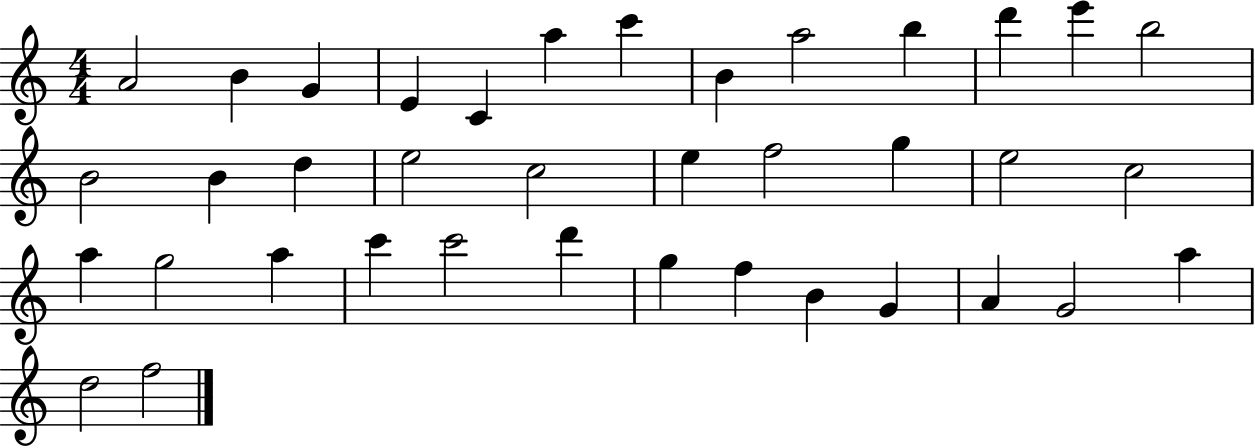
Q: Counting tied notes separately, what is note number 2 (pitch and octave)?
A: B4